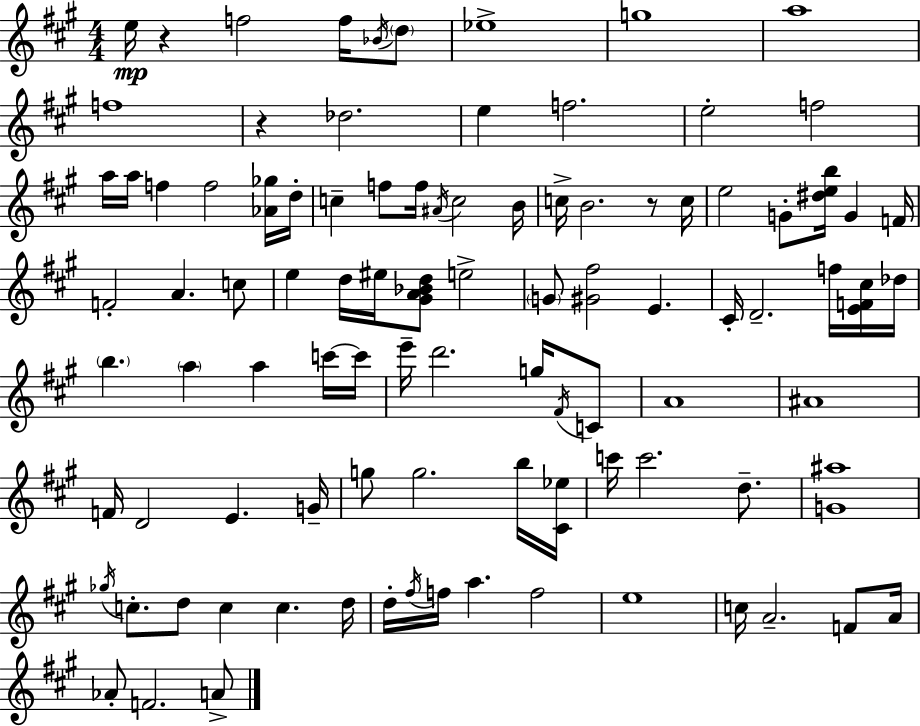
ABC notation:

X:1
T:
M:4/4
L:1/8
K:A
!mp!e/2 z2 =f4 =f/2 {/_B/2} d | !accent!_e8 | =g8 | a8 |
=f8 | z2 _d6 | e2 =f6 | .e4 =f4 |
a/2 a/2 =f2 =f4 [_A_g]/2 .d/2 | !tenuto!=c2 =f =f/2 {/^A/2} =c4 B/2 | !accent!=c/2 B6 z =c/2 | e4 .=G [^deb]/2 =G2 =F/2 |
.=F4 A3 =c | e2 d/2 ^e/2 [GA_Bd] !accent!=e4 | =G [^Gf]4 E3 | .C/2 !tenuto!D6 =f/2 [E=Fc]/2 _d/2 |
b3 a2 a2 =c'/2- =c'/2 | !tenuto!e'/2 d'6 =g/2 {/F/2} =C | A8 | ^A8 |
=F/2 D4 E3 !tenuto!=G/2 | =g =g6 b/2 [C_e]/2 | =c'/2 =c'6 !tenuto!d3/2 | [=G^a]8 |
{/_g/2} .=c3/2 d =c2 =c3 d/2 | .d/2 {/f/2} =f/2 a3 =f4 | e8 | =c/2 !tenuto!A6 =F A/2 |
._A =F6 !accent!=A |]